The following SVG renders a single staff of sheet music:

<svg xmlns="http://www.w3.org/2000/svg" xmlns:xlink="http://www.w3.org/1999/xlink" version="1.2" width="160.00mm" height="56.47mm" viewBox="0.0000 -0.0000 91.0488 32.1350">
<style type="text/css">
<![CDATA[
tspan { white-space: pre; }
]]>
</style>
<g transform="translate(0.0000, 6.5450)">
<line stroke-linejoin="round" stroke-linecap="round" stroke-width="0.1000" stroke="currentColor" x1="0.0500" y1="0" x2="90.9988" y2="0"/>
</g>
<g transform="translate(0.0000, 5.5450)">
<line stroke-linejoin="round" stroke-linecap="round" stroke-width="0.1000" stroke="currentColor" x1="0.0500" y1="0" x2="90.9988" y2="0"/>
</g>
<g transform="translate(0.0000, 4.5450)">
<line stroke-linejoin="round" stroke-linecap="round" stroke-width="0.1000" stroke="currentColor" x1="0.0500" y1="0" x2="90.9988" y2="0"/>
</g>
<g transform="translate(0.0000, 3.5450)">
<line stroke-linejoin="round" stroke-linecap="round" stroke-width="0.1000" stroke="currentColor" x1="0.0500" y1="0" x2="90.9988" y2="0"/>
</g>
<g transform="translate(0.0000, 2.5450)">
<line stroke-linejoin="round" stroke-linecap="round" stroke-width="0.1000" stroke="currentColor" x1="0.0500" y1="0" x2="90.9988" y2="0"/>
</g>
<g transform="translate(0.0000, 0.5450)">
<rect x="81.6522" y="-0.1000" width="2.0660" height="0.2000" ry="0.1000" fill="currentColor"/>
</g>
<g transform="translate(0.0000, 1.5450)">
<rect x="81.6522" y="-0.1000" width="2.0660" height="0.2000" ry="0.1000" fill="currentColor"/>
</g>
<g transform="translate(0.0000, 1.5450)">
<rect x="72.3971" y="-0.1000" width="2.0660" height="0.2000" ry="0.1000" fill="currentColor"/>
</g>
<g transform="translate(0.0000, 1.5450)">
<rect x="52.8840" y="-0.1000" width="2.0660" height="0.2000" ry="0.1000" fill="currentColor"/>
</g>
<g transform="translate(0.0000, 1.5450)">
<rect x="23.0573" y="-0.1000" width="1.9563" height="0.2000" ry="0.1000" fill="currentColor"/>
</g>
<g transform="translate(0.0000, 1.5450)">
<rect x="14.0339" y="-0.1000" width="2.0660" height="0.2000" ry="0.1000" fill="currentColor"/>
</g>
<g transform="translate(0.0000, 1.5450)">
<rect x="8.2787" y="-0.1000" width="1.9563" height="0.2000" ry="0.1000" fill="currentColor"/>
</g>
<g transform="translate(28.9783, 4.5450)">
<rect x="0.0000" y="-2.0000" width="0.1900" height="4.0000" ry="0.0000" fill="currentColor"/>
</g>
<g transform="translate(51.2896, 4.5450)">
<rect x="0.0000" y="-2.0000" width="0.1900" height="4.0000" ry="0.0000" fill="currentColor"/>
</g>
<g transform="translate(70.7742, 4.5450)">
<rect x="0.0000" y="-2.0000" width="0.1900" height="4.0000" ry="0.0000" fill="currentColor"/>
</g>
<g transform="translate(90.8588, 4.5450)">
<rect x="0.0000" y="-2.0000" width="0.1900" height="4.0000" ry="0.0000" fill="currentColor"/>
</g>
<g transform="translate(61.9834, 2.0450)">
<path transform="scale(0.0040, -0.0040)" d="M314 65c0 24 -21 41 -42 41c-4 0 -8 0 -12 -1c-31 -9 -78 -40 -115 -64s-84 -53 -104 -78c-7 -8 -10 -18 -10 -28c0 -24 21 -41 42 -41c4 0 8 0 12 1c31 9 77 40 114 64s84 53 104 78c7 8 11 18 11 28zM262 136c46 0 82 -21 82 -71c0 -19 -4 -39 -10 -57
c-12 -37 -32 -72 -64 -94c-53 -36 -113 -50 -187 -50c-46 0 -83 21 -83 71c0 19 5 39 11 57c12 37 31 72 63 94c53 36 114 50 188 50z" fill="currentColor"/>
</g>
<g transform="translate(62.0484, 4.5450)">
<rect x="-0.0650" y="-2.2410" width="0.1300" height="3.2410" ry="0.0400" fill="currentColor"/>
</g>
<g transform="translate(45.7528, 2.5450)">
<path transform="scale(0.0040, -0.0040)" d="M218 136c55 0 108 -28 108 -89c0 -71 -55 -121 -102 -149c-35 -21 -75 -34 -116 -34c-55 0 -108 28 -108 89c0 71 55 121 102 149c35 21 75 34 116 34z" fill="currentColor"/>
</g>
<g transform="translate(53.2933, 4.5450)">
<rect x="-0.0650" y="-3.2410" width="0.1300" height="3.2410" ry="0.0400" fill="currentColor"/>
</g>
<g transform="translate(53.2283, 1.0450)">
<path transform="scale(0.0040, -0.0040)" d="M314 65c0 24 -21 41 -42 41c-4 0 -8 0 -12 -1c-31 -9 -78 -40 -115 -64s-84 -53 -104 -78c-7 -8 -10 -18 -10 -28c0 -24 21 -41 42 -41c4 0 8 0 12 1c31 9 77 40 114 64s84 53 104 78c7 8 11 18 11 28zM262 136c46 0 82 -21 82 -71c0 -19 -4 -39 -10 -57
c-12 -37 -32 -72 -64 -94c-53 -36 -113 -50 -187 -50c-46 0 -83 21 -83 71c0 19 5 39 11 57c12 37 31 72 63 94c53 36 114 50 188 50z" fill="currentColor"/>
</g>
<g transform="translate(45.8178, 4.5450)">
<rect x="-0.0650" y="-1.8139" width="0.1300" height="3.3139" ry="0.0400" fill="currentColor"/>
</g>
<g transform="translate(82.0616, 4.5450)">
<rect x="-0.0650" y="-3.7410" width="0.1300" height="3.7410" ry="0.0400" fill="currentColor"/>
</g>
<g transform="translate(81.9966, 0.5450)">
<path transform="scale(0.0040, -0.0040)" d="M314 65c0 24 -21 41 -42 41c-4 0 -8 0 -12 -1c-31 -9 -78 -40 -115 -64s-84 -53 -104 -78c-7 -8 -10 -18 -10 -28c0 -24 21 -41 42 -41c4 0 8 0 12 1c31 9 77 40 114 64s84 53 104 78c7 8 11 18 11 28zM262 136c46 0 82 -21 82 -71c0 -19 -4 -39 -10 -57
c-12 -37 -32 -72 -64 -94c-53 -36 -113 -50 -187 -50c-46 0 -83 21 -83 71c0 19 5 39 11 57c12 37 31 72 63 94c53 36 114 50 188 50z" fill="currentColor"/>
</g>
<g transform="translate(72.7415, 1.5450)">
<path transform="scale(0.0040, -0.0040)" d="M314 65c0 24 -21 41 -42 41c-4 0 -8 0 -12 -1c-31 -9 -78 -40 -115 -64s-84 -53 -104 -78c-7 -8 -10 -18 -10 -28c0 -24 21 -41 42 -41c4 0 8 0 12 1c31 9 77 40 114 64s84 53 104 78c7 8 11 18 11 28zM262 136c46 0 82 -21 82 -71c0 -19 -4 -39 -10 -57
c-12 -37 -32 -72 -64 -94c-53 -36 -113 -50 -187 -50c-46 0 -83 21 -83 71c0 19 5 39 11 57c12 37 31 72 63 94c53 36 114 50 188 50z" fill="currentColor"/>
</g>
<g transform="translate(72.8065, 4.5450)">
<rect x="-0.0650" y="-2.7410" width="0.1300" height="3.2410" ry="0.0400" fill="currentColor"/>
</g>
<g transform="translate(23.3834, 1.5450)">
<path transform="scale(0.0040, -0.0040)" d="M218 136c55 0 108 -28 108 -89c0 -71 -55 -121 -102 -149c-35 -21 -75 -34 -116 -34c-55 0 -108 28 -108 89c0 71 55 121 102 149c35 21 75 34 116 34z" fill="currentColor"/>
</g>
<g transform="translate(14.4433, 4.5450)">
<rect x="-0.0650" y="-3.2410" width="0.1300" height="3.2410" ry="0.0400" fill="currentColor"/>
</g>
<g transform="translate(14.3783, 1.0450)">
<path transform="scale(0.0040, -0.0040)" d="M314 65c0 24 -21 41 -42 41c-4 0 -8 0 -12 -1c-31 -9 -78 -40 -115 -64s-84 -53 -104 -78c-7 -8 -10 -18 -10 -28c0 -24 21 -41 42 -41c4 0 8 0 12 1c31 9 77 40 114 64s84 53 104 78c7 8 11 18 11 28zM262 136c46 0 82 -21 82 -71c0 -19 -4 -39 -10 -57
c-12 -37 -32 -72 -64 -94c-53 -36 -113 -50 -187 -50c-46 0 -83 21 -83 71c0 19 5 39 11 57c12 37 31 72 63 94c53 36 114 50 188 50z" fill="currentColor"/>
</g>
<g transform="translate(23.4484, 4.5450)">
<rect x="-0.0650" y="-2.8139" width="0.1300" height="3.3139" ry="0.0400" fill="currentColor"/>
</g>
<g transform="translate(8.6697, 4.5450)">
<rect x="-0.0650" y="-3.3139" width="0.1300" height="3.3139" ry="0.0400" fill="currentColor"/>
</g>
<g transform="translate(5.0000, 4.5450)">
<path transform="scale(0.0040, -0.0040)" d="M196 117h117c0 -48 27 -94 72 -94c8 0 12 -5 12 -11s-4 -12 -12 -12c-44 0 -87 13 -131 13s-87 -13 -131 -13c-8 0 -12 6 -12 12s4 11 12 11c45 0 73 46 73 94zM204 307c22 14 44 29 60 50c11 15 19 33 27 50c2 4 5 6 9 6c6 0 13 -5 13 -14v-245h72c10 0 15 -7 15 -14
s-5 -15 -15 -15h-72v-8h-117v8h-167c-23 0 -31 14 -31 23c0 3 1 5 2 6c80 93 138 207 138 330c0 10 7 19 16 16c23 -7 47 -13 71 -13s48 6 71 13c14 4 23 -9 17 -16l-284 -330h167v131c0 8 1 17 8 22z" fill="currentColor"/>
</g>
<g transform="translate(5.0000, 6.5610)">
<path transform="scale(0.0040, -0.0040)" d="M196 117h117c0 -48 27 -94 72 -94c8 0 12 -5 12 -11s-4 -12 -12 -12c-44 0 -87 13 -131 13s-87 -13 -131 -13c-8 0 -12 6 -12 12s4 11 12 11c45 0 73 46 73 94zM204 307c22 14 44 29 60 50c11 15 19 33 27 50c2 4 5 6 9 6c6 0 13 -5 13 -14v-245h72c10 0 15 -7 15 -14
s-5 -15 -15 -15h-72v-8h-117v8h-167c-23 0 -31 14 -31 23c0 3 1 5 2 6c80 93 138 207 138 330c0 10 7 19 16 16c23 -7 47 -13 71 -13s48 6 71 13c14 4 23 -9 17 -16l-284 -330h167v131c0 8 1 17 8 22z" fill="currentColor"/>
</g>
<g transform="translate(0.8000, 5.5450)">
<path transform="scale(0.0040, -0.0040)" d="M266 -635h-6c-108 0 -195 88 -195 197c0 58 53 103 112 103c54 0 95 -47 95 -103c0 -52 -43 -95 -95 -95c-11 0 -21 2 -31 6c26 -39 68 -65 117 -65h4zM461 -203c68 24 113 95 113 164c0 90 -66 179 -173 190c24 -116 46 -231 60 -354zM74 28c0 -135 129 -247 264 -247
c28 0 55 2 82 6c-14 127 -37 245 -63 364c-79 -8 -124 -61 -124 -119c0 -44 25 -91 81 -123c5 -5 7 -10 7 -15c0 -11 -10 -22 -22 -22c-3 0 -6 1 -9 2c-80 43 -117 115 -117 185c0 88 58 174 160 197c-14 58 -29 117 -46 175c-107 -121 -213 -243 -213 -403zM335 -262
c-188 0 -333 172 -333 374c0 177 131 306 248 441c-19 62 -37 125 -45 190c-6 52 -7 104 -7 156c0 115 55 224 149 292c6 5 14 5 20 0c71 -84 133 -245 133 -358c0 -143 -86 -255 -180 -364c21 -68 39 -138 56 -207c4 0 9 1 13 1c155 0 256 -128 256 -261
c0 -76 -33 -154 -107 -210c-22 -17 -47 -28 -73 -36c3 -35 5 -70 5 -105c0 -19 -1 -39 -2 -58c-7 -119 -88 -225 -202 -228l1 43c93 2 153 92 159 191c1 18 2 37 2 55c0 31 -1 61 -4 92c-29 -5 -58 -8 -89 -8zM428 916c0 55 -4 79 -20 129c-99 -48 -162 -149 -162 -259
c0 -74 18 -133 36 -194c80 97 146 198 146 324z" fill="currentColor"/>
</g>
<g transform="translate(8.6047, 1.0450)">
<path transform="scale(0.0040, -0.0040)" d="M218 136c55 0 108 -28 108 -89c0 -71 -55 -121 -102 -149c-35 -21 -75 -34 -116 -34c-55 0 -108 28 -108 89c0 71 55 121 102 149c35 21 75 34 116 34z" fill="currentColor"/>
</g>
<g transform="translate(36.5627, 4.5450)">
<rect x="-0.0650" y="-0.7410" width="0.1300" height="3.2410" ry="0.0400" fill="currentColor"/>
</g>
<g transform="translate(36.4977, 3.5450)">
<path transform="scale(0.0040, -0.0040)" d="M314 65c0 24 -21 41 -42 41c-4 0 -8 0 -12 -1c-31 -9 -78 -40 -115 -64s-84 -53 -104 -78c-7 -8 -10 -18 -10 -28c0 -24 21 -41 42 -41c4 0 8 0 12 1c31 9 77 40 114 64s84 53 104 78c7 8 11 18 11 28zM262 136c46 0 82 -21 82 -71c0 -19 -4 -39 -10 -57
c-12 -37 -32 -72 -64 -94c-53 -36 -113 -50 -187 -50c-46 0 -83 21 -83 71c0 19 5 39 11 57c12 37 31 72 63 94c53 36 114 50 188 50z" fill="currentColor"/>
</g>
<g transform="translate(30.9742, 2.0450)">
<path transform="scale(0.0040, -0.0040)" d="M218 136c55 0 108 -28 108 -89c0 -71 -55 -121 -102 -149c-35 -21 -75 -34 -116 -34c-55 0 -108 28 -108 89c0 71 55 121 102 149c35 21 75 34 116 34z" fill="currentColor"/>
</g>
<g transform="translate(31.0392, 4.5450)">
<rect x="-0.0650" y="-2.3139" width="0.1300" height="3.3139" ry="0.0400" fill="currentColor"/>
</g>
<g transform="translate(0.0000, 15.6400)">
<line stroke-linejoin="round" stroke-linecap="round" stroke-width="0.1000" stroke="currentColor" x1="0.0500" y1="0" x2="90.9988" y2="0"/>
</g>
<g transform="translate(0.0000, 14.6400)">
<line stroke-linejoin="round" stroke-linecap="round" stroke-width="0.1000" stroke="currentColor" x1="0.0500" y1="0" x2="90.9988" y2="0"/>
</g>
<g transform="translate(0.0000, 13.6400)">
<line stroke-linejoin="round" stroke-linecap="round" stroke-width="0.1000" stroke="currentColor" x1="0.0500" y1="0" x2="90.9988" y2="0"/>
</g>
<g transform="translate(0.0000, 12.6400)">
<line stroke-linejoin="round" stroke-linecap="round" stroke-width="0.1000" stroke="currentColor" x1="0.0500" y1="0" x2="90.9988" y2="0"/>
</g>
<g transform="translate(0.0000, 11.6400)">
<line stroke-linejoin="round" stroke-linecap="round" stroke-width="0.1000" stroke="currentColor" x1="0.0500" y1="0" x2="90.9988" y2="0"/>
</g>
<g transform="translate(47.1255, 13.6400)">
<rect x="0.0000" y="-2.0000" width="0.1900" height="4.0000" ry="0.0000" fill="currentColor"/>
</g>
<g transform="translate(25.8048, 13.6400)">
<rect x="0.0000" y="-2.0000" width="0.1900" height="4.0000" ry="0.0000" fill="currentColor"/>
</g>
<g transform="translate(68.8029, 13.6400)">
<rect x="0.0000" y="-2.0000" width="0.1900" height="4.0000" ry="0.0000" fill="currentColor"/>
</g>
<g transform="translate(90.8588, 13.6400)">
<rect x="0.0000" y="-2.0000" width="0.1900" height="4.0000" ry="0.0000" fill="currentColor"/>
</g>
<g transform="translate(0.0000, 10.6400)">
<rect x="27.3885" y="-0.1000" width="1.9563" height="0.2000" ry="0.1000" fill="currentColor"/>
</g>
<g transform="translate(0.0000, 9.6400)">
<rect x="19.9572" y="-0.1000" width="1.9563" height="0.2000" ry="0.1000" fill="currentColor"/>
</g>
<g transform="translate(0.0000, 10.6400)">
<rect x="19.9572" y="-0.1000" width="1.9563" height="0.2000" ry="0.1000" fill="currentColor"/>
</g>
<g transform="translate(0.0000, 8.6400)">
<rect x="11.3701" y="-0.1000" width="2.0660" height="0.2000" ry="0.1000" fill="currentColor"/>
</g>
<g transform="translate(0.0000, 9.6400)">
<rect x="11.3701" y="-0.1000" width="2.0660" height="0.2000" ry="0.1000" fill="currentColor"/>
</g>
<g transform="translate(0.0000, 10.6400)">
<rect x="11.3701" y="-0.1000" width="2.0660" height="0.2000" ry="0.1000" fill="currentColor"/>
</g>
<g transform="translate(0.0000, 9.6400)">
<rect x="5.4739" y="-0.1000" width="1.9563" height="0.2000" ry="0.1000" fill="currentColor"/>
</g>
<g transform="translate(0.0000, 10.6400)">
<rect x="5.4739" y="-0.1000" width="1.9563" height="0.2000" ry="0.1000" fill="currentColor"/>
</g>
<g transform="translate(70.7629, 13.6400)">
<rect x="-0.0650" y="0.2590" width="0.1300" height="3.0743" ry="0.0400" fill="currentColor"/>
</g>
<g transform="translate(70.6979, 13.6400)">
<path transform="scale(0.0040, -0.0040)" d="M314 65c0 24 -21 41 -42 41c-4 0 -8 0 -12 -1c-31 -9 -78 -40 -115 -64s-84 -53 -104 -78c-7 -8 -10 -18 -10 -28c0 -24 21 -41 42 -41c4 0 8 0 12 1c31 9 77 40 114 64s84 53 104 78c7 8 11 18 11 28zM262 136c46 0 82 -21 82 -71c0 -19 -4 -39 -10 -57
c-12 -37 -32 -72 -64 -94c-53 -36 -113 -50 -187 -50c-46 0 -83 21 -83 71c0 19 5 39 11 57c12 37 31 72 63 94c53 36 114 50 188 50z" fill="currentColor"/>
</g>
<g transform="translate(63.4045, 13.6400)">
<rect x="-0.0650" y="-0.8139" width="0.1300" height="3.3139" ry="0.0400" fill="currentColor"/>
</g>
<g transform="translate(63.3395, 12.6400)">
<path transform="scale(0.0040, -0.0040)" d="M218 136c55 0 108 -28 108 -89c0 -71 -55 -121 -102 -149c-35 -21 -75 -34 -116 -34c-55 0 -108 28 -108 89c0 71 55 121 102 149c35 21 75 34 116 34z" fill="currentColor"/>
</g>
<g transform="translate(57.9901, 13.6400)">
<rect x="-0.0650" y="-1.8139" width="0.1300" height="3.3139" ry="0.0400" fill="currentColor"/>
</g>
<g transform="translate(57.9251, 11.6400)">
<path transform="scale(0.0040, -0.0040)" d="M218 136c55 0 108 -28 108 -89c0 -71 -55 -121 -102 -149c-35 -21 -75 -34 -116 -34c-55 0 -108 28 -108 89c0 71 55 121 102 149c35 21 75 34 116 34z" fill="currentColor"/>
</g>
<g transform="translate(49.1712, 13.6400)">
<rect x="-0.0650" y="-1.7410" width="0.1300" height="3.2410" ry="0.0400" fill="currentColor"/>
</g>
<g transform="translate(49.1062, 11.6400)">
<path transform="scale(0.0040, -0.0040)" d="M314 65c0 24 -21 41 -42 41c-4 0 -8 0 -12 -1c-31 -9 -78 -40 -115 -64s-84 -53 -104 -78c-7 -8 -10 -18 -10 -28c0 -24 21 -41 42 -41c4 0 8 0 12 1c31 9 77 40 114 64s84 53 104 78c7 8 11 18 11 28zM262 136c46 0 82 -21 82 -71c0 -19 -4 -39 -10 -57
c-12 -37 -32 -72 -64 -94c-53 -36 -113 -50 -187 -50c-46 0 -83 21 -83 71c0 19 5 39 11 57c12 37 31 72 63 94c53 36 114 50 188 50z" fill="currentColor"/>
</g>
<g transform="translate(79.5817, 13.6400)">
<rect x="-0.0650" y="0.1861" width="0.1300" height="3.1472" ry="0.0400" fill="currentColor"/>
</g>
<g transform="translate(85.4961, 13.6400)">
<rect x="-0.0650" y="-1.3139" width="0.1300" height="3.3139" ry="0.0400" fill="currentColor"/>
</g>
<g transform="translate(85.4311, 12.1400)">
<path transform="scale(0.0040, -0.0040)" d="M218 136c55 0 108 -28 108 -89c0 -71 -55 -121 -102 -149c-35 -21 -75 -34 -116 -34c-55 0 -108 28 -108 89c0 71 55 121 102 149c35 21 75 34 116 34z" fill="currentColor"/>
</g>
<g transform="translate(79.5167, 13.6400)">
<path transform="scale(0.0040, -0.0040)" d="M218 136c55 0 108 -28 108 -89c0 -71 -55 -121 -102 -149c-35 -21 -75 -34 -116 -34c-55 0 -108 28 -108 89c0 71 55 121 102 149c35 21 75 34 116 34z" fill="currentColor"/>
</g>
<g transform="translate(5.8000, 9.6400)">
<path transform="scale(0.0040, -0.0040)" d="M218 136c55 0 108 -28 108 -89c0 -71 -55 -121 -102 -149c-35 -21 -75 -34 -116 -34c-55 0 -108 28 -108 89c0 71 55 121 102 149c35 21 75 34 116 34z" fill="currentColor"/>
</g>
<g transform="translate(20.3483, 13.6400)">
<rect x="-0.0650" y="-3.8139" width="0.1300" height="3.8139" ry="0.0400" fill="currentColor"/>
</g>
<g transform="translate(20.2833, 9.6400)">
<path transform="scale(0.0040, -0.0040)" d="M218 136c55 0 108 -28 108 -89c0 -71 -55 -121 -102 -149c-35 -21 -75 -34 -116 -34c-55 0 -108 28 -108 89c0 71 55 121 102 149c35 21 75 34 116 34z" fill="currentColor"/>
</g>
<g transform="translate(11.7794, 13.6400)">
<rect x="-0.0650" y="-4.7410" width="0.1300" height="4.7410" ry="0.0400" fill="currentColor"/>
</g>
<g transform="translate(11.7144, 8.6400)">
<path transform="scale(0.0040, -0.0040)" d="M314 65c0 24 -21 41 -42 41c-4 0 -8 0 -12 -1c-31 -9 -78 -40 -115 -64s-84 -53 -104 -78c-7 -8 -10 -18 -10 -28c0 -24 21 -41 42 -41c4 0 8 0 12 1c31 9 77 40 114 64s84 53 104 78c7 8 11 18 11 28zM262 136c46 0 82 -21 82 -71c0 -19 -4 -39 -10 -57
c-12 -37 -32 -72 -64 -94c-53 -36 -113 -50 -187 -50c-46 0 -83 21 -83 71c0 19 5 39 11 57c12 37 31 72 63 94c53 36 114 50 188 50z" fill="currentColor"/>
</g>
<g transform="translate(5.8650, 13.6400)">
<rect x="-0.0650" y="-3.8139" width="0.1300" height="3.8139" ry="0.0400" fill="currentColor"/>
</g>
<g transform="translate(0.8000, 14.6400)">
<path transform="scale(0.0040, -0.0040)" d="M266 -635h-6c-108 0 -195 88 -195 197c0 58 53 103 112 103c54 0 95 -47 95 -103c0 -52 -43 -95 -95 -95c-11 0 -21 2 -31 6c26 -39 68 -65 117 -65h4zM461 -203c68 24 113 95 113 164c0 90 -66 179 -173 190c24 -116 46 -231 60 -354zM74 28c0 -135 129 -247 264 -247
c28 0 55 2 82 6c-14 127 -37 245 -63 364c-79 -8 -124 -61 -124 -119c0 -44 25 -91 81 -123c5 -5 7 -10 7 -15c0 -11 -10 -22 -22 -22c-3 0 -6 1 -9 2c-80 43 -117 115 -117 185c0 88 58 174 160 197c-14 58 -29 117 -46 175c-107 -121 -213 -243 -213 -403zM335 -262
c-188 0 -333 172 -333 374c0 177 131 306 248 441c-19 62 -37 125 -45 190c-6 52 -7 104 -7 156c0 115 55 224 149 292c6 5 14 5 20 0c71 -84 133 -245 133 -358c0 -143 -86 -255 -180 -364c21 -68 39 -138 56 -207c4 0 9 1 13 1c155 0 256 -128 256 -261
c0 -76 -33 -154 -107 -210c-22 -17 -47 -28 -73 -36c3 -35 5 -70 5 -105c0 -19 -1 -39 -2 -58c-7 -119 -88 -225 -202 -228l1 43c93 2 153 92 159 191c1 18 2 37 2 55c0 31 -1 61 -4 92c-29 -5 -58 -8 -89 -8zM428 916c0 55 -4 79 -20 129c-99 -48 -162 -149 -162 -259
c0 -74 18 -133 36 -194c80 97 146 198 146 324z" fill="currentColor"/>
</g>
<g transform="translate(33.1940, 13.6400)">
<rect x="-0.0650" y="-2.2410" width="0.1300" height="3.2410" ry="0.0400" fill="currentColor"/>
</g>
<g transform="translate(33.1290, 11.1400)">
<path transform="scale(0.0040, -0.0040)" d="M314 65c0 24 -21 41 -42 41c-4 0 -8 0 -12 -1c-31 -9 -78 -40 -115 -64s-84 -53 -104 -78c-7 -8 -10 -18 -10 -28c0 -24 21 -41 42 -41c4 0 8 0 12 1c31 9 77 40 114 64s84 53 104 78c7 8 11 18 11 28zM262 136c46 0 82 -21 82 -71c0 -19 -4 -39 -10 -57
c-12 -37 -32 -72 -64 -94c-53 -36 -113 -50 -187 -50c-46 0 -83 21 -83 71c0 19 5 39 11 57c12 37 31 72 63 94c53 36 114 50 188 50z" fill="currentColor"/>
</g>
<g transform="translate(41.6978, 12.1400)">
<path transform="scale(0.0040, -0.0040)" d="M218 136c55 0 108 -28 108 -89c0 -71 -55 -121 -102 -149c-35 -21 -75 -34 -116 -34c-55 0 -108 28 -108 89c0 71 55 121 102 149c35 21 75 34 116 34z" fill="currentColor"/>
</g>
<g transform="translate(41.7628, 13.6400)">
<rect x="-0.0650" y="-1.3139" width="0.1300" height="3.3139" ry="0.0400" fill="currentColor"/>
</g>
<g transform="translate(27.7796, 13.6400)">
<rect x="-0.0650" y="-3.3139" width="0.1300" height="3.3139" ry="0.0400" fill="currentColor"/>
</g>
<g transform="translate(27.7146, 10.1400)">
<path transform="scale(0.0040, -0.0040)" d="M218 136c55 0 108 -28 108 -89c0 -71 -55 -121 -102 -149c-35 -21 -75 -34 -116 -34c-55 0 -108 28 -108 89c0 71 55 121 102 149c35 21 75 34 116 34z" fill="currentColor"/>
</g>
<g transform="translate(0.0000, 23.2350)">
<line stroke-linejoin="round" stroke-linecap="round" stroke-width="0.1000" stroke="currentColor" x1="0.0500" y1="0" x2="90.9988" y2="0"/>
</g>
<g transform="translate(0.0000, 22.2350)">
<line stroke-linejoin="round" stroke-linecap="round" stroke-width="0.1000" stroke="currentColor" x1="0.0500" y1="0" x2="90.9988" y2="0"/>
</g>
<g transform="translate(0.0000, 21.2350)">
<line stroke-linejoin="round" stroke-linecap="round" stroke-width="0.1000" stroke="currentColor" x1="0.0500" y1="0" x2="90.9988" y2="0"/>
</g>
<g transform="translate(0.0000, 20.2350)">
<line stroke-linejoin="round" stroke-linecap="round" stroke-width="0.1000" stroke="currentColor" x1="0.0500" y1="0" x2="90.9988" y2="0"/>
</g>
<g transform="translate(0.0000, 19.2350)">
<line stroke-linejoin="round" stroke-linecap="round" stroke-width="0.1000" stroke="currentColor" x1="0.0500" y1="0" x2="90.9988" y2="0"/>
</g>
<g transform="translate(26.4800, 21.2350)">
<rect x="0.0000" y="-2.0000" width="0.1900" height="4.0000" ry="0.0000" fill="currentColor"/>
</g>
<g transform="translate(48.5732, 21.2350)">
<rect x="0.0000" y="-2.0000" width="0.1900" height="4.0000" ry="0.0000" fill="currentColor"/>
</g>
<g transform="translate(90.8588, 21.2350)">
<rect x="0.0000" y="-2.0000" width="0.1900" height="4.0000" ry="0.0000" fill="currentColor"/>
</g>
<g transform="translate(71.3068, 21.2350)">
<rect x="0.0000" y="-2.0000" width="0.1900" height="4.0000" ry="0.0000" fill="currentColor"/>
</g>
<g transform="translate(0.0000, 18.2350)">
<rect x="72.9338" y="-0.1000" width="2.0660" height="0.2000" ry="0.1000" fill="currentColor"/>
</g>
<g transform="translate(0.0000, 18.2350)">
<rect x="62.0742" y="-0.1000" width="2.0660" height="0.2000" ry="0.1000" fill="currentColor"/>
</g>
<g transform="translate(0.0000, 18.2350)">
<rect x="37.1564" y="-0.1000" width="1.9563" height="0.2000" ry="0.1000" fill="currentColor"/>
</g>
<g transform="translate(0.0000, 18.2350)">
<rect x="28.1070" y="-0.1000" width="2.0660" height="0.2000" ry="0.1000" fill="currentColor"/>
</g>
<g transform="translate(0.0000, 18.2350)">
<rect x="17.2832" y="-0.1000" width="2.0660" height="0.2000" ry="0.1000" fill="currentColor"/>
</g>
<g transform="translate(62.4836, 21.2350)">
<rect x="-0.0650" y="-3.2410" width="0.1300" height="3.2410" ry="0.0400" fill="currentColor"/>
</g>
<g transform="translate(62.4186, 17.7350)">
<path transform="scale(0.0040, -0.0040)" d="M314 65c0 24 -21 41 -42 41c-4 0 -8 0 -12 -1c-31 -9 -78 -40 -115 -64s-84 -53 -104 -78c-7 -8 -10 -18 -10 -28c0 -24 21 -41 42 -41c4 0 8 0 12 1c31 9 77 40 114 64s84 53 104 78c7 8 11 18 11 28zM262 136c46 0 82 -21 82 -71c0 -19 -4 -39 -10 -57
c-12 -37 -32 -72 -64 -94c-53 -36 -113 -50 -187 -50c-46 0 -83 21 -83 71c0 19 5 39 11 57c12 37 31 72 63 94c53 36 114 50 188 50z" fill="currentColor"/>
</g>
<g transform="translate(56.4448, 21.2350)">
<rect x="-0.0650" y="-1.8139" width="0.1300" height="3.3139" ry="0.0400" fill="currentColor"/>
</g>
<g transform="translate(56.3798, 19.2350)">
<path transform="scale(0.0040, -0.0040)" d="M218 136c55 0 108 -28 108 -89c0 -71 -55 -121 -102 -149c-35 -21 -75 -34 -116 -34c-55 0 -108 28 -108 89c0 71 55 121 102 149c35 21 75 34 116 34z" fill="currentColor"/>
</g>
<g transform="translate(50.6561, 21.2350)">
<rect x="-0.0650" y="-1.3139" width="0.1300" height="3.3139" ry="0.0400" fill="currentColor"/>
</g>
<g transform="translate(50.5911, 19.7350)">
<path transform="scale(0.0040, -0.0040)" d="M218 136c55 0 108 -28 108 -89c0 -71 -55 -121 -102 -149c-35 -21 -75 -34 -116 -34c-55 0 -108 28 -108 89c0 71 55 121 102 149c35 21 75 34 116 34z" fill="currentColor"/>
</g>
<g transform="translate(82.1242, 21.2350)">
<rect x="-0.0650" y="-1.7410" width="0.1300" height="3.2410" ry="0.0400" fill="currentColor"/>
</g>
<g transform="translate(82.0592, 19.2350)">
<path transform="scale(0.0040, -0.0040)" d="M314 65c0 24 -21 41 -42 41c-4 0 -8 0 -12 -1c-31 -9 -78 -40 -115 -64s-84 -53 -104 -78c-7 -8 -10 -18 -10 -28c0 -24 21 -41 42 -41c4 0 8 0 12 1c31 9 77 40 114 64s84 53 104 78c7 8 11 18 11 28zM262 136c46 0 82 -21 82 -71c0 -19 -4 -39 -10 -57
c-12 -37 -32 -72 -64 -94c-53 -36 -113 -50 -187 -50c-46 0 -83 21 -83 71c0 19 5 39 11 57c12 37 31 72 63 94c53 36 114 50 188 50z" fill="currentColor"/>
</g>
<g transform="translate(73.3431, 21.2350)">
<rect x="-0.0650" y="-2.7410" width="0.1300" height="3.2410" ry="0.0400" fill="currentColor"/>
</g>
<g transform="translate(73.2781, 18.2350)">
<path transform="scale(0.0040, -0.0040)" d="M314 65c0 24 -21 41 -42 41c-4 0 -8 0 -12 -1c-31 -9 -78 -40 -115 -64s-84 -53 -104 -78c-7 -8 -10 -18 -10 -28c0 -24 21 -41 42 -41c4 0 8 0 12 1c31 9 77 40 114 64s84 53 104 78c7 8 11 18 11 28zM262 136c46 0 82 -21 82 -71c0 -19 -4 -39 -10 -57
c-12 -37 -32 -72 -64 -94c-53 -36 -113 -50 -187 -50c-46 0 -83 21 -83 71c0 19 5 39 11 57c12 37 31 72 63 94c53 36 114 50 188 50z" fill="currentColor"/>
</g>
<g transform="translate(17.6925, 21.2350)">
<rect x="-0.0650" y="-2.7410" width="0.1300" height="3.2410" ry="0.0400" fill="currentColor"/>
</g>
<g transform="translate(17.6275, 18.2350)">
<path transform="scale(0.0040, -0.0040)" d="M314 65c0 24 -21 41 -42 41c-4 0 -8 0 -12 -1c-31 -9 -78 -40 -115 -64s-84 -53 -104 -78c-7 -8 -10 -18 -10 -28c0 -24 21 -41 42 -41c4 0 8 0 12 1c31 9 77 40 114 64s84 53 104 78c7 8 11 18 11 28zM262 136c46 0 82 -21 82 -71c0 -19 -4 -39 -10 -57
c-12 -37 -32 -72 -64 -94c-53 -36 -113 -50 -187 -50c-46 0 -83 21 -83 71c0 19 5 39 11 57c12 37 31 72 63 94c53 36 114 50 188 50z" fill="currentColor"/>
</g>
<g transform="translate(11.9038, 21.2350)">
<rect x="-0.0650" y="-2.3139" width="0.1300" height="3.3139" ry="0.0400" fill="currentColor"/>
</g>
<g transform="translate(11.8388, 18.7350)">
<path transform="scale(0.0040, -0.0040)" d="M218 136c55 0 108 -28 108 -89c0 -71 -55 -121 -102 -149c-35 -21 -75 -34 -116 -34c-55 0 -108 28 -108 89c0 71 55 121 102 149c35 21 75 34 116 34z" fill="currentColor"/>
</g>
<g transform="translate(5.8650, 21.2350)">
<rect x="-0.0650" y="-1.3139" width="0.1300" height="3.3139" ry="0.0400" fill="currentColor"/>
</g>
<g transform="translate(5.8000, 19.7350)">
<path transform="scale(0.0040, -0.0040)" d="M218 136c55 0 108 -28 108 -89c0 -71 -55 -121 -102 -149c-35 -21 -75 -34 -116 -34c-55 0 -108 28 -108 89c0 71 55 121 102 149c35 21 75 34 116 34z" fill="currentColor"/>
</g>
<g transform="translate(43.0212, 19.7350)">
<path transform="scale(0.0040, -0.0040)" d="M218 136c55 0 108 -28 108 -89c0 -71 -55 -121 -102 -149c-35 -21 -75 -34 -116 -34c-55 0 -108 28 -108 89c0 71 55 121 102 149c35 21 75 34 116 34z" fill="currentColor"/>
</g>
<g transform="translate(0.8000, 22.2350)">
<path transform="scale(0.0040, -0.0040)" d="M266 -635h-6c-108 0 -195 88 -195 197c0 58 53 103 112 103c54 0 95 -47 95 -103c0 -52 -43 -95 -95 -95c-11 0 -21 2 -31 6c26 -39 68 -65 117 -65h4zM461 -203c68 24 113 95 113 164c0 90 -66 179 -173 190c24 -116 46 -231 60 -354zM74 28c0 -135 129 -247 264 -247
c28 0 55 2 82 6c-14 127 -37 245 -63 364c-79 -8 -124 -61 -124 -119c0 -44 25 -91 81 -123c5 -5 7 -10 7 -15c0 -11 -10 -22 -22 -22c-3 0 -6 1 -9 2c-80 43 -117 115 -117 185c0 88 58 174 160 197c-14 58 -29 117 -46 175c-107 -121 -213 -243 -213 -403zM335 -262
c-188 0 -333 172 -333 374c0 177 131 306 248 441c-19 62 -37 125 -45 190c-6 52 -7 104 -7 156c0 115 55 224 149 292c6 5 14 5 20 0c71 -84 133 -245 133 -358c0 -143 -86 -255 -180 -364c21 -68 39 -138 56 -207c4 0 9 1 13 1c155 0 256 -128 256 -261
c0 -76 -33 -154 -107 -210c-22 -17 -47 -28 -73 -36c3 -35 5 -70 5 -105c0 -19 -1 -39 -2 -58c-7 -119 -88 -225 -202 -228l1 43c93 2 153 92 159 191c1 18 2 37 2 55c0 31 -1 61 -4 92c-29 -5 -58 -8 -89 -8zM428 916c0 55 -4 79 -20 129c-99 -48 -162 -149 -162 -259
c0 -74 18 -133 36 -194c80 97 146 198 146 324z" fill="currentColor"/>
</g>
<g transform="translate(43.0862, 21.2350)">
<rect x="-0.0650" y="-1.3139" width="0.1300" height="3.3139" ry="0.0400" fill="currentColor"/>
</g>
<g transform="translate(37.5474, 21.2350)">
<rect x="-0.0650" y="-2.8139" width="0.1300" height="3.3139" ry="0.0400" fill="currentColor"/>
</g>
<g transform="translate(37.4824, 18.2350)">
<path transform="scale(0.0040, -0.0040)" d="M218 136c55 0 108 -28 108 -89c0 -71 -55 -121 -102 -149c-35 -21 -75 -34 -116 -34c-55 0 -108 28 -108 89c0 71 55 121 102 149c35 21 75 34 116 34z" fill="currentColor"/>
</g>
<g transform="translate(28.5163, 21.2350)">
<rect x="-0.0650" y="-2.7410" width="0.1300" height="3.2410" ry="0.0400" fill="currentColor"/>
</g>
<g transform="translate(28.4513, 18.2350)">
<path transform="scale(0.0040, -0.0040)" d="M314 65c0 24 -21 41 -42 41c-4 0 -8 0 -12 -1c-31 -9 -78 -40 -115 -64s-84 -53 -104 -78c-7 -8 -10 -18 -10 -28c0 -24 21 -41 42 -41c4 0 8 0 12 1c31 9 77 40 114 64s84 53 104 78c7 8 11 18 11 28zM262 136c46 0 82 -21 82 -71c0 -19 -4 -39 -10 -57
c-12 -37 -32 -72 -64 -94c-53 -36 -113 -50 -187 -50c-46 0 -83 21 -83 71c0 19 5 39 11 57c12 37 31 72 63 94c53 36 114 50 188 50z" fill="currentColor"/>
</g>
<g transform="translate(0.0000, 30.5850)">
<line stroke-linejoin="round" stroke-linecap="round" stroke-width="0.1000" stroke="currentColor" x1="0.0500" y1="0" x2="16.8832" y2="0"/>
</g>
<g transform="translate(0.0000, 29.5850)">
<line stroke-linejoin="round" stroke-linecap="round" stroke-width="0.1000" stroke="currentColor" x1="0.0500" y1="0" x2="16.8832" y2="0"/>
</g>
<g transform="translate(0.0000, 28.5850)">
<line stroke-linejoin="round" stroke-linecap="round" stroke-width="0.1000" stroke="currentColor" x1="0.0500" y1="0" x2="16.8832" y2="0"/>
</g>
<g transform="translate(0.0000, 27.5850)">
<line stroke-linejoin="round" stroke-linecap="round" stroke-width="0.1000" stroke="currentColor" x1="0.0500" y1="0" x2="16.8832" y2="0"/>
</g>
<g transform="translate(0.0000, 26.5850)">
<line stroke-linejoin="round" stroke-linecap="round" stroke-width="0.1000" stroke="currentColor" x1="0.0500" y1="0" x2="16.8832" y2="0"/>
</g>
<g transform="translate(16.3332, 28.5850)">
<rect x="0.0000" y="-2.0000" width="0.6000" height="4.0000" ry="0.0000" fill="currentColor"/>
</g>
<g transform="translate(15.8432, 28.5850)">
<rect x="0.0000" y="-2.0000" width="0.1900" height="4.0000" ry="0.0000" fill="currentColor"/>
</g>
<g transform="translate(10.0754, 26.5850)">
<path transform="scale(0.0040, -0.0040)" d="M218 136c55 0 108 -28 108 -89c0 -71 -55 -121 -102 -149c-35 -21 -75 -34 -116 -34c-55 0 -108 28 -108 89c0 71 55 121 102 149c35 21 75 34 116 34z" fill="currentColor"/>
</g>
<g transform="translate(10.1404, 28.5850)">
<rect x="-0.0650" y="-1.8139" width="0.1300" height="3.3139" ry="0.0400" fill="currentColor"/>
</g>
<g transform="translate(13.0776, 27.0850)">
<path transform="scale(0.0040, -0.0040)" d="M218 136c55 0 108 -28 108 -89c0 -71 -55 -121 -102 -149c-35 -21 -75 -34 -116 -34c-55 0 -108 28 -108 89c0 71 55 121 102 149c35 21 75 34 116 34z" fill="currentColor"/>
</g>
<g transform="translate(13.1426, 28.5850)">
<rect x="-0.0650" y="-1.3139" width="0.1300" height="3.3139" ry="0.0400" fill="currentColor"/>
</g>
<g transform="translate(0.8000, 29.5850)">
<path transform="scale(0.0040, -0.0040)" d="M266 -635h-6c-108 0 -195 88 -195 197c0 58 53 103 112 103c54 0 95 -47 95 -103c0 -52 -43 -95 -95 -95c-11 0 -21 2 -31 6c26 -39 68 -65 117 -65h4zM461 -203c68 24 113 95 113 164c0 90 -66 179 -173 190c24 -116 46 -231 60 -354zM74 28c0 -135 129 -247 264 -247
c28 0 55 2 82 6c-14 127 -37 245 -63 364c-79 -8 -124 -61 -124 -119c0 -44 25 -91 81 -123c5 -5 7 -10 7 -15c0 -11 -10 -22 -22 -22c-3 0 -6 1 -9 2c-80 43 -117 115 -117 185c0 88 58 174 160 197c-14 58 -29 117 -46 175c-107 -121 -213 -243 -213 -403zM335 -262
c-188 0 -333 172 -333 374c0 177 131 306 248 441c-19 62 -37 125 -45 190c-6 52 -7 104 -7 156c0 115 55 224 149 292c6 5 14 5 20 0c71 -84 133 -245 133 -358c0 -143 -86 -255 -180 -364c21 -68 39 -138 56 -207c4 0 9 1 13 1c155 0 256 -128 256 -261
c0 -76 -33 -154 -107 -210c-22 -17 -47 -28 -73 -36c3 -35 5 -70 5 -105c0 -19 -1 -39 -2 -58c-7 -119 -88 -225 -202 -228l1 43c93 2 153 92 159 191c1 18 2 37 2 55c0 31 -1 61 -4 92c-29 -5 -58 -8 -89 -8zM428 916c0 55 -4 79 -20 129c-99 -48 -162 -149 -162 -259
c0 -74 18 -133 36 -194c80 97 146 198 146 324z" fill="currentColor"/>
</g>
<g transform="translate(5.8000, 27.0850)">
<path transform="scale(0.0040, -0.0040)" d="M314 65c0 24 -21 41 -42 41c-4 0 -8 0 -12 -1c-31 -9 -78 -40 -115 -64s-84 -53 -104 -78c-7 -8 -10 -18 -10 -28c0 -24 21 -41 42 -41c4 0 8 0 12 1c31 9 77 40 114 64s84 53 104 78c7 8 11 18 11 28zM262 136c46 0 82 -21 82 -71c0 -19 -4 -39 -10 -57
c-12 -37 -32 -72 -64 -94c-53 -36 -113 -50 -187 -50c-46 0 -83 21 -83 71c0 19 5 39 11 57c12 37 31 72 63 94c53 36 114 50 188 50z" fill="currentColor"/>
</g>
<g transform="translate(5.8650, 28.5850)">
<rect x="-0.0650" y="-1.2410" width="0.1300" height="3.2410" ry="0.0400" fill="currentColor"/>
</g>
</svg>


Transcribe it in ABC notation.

X:1
T:
M:4/4
L:1/8
K:C
b2 b4 a2 | g2 d4 f2 | b4 g4 | a4 c'4 |
c'2 e'4 c'2 | b2 g4 e2 | f4 f2 d2 | B4 B2 e2 |
e2 g2 a4 | a4 a2 e2 | e2 f2 b4 | a4 f4 |
e4 f2 e2 |]